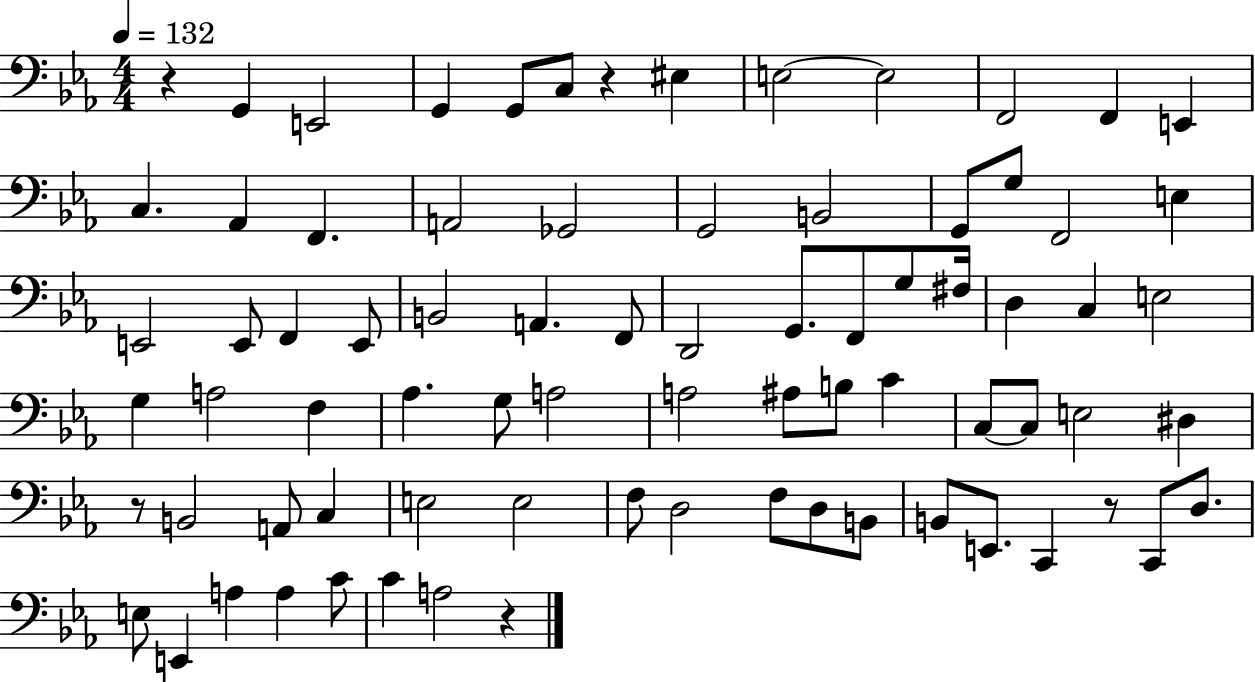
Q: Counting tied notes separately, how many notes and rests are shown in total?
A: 78